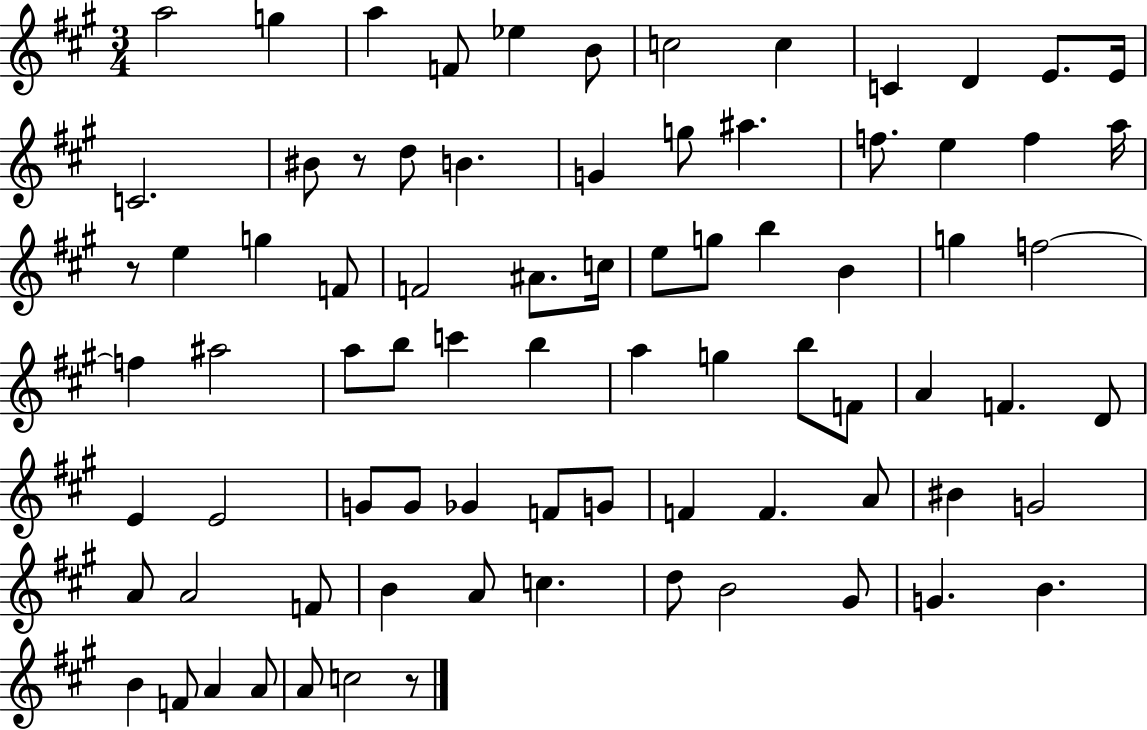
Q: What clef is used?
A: treble